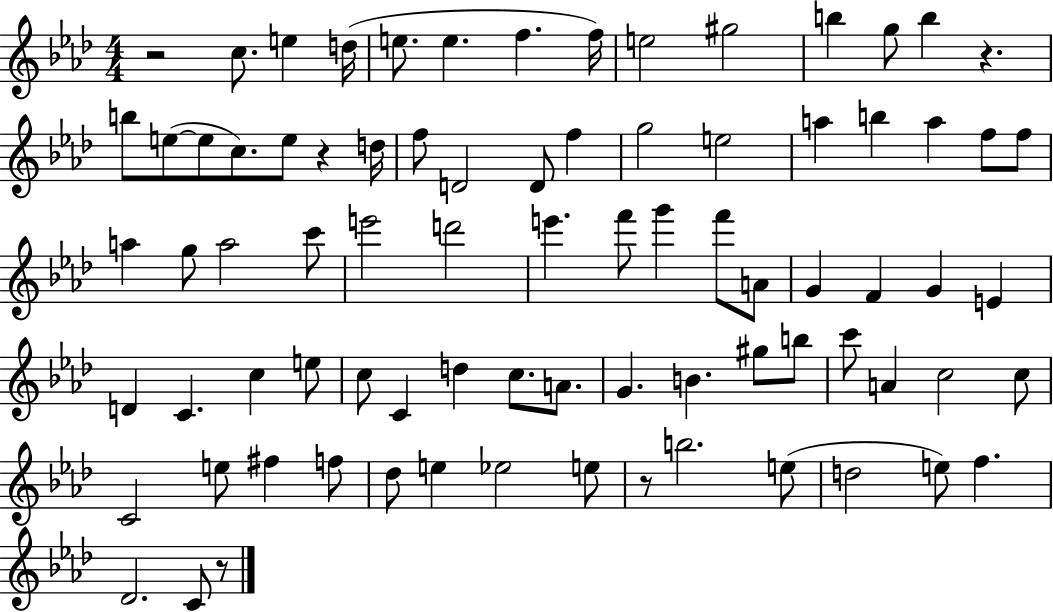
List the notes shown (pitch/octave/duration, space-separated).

R/h C5/e. E5/q D5/s E5/e. E5/q. F5/q. F5/s E5/h G#5/h B5/q G5/e B5/q R/q. B5/e E5/e E5/e C5/e. E5/e R/q D5/s F5/e D4/h D4/e F5/q G5/h E5/h A5/q B5/q A5/q F5/e F5/e A5/q G5/e A5/h C6/e E6/h D6/h E6/q. F6/e G6/q F6/e A4/e G4/q F4/q G4/q E4/q D4/q C4/q. C5/q E5/e C5/e C4/q D5/q C5/e. A4/e. G4/q. B4/q. G#5/e B5/e C6/e A4/q C5/h C5/e C4/h E5/e F#5/q F5/e Db5/e E5/q Eb5/h E5/e R/e B5/h. E5/e D5/h E5/e F5/q. Db4/h. C4/e R/e